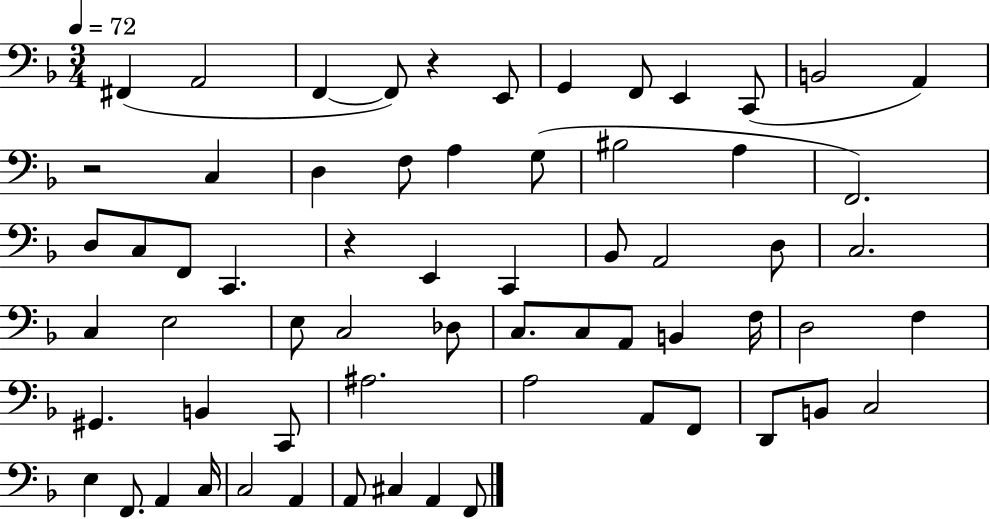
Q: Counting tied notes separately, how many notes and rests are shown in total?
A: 64